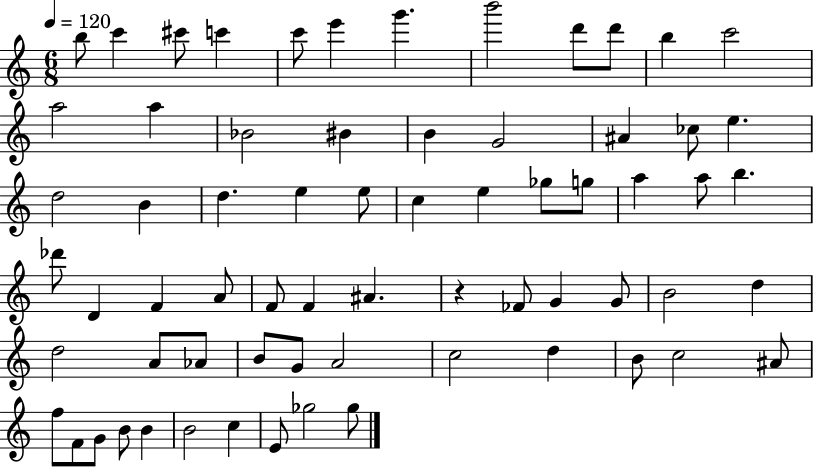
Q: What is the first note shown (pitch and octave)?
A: B5